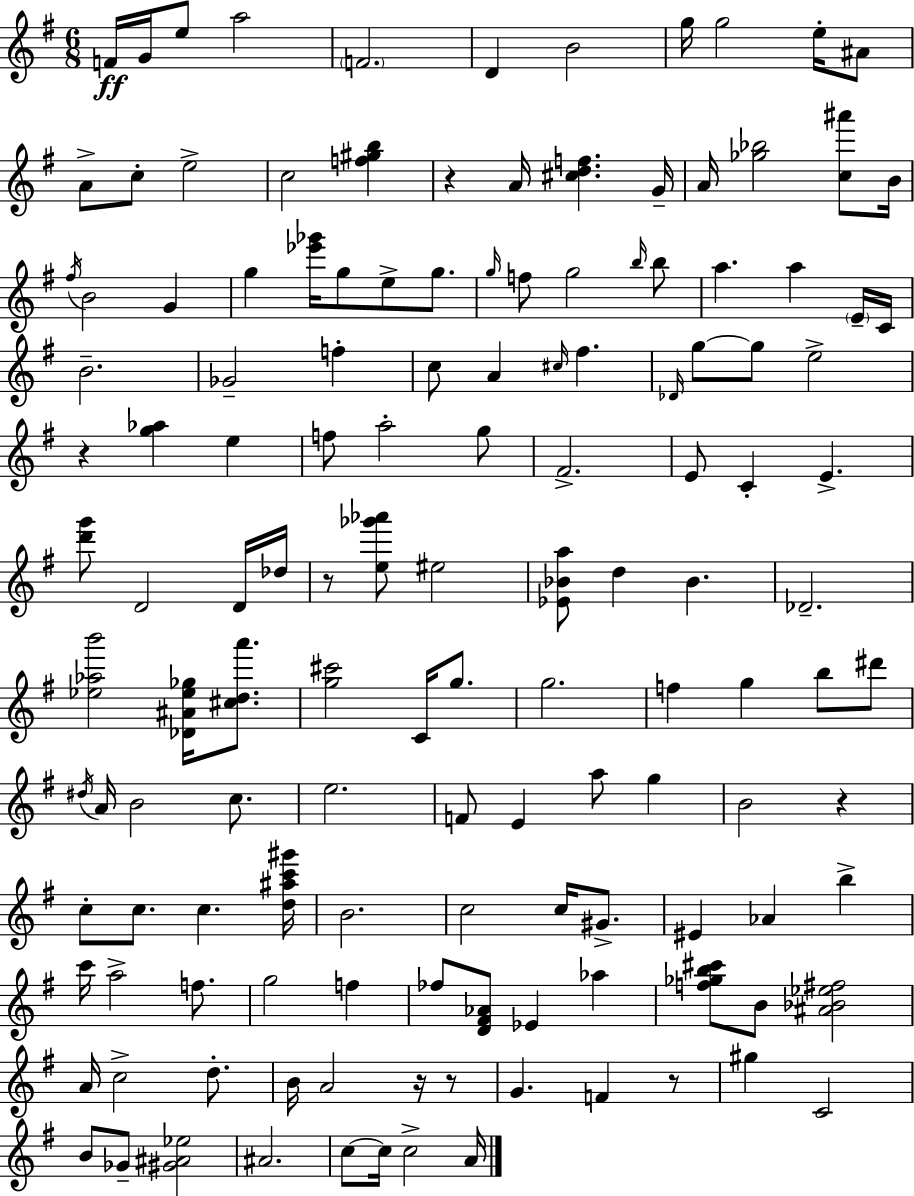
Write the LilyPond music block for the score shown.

{
  \clef treble
  \numericTimeSignature
  \time 6/8
  \key g \major
  f'16\ff g'16 e''8 a''2 | \parenthesize f'2. | d'4 b'2 | g''16 g''2 e''16-. ais'8 | \break a'8-> c''8-. e''2-> | c''2 <f'' gis'' b''>4 | r4 a'16 <cis'' d'' f''>4. g'16-- | a'16 <ges'' bes''>2 <c'' ais'''>8 b'16 | \break \acciaccatura { fis''16 } b'2 g'4 | g''4 <ees''' ges'''>16 g''8 e''8-> g''8. | \grace { g''16 } f''8 g''2 \grace { b''16 } b''8 | a''4. a''4 \parenthesize e'16-- c'16 | \break b'2.-- | ges'2-- f''4-. | c''8 a'4 \grace { cis''16 } fis''4. | \grace { des'16 } g''8~ g''8 e''2-> | \break r4 <g'' aes''>4 e''4 | f''8 a''2-. g''8 | fis'2.-> | e'8 c'4-. e'4.-> | \break <d''' g'''>8 d'2 d'16 des''16 | r8 <e'' ges''' aes'''>8 eis''2 | <ees' bes' a''>8 d''4 bes'4. | des'2.-- | \break <ees'' aes'' b'''>2 <des' ais' ees'' ges''>16 <cis'' d'' a'''>8. | <g'' cis'''>2 c'16 g''8. | g''2. | f''4 g''4 b''8 dis'''8 | \break \acciaccatura { dis''16 } a'16 b'2 c''8. | e''2. | f'8 e'4 a''8 g''4 | b'2 r4 | \break c''8-. c''8. c''4. <d'' ais'' c''' gis'''>16 | b'2. | c''2 c''16 gis'8.-> | eis'4 aes'4 b''4-> | \break c'''16 a''2-> f''8. | g''2 f''4 | fes''8 <d' fis' aes'>8 ees'4 aes''4 | <f'' ges'' b'' cis'''>8 b'8 <ais' bes' ees'' fis''>2 | \break a'16 c''2-> d''8.-. | b'16 a'2 r16 r8 | g'4. f'4 r8 | gis''4 c'2 | \break b'8 ges'8-- <gis' ais' ees''>2 | ais'2. | c''8~ c''16 c''2-> a'16 | \bar "|."
}